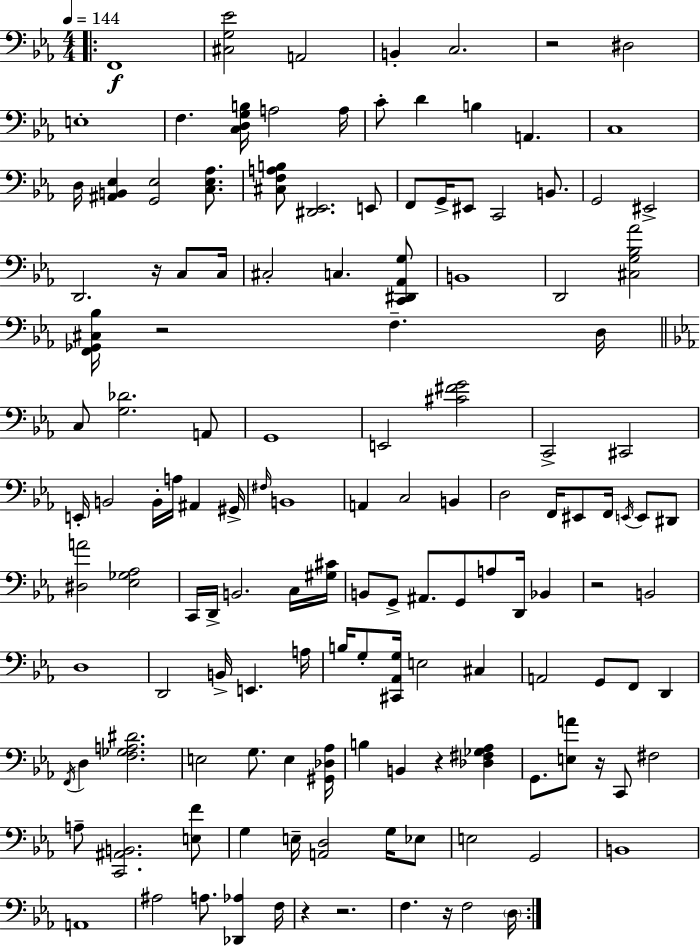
{
  \clef bass
  \numericTimeSignature
  \time 4/4
  \key ees \major
  \tempo 4 = 144
  \repeat volta 2 { \bar ".|:" f,1\f | <cis g ees'>2 a,2 | b,4-. c2. | r2 dis2 | \break e1-. | f4. <c d g b>16 a2 a16 | c'8-. d'4 b4 a,4. | c1 | \break d16 <ais, b, ees>4 <g, ees>2 <c ees aes>8. | <cis f a b>8 <dis, ees,>2. e,8 | f,8 g,16-> eis,8 c,2 b,8. | g,2 eis,2-> | \break d,2. r16 c8 c16 | cis2-. c4. <c, dis, aes, g>8 | b,1 | d,2 <cis g bes aes'>2 | \break <f, ges, cis bes>16 r2 f4.-- d16 | \bar "||" \break \key ees \major c8 <g des'>2. a,8 | g,1 | e,2 <cis' fis' g'>2 | c,2-> cis,2 | \break e,16-. b,2 b,16-. a16 ais,4 gis,16-> | \grace { fis16 } b,1 | a,4 c2 b,4 | d2 f,16 eis,8 f,16 \acciaccatura { e,16 } e,8 dis,8 | \break <dis a'>2 <ees ges aes>2 | c,16 d,16-> b,2. c16 <gis cis'>16 | b,8 g,8-> ais,8. g,8 a8 d,16 bes,4 | r2 b,2 | \break d1 | d,2 b,16-> e,4. a16 | b16 g8-. <cis, aes, g>16 e2 cis4 | a,2 g,8 f,8 d,4 | \break \acciaccatura { f,16 } d4 <f ges a dis'>2. | e2 g8. e4 <gis, des aes>16 | b4 b,4 r4 <des fis ges aes>4 | g,8. <e a'>8 r16 c,8 fis2 | \break a8-- <c, ais, b,>2. <e f'>8 | g4 e16-- <a, d>2 g16 ees8 | e2 g,2 | b,1 | \break a,1 | ais2 a8. <des, aes>4 f16 | r4 r2. | f4. r16 f2 \parenthesize d16 | \break }
}